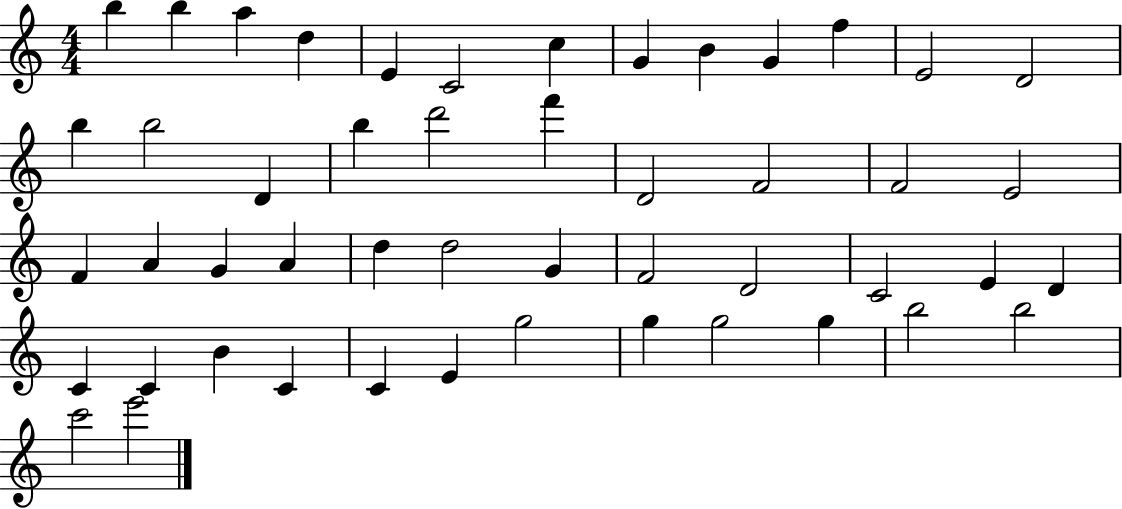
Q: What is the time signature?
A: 4/4